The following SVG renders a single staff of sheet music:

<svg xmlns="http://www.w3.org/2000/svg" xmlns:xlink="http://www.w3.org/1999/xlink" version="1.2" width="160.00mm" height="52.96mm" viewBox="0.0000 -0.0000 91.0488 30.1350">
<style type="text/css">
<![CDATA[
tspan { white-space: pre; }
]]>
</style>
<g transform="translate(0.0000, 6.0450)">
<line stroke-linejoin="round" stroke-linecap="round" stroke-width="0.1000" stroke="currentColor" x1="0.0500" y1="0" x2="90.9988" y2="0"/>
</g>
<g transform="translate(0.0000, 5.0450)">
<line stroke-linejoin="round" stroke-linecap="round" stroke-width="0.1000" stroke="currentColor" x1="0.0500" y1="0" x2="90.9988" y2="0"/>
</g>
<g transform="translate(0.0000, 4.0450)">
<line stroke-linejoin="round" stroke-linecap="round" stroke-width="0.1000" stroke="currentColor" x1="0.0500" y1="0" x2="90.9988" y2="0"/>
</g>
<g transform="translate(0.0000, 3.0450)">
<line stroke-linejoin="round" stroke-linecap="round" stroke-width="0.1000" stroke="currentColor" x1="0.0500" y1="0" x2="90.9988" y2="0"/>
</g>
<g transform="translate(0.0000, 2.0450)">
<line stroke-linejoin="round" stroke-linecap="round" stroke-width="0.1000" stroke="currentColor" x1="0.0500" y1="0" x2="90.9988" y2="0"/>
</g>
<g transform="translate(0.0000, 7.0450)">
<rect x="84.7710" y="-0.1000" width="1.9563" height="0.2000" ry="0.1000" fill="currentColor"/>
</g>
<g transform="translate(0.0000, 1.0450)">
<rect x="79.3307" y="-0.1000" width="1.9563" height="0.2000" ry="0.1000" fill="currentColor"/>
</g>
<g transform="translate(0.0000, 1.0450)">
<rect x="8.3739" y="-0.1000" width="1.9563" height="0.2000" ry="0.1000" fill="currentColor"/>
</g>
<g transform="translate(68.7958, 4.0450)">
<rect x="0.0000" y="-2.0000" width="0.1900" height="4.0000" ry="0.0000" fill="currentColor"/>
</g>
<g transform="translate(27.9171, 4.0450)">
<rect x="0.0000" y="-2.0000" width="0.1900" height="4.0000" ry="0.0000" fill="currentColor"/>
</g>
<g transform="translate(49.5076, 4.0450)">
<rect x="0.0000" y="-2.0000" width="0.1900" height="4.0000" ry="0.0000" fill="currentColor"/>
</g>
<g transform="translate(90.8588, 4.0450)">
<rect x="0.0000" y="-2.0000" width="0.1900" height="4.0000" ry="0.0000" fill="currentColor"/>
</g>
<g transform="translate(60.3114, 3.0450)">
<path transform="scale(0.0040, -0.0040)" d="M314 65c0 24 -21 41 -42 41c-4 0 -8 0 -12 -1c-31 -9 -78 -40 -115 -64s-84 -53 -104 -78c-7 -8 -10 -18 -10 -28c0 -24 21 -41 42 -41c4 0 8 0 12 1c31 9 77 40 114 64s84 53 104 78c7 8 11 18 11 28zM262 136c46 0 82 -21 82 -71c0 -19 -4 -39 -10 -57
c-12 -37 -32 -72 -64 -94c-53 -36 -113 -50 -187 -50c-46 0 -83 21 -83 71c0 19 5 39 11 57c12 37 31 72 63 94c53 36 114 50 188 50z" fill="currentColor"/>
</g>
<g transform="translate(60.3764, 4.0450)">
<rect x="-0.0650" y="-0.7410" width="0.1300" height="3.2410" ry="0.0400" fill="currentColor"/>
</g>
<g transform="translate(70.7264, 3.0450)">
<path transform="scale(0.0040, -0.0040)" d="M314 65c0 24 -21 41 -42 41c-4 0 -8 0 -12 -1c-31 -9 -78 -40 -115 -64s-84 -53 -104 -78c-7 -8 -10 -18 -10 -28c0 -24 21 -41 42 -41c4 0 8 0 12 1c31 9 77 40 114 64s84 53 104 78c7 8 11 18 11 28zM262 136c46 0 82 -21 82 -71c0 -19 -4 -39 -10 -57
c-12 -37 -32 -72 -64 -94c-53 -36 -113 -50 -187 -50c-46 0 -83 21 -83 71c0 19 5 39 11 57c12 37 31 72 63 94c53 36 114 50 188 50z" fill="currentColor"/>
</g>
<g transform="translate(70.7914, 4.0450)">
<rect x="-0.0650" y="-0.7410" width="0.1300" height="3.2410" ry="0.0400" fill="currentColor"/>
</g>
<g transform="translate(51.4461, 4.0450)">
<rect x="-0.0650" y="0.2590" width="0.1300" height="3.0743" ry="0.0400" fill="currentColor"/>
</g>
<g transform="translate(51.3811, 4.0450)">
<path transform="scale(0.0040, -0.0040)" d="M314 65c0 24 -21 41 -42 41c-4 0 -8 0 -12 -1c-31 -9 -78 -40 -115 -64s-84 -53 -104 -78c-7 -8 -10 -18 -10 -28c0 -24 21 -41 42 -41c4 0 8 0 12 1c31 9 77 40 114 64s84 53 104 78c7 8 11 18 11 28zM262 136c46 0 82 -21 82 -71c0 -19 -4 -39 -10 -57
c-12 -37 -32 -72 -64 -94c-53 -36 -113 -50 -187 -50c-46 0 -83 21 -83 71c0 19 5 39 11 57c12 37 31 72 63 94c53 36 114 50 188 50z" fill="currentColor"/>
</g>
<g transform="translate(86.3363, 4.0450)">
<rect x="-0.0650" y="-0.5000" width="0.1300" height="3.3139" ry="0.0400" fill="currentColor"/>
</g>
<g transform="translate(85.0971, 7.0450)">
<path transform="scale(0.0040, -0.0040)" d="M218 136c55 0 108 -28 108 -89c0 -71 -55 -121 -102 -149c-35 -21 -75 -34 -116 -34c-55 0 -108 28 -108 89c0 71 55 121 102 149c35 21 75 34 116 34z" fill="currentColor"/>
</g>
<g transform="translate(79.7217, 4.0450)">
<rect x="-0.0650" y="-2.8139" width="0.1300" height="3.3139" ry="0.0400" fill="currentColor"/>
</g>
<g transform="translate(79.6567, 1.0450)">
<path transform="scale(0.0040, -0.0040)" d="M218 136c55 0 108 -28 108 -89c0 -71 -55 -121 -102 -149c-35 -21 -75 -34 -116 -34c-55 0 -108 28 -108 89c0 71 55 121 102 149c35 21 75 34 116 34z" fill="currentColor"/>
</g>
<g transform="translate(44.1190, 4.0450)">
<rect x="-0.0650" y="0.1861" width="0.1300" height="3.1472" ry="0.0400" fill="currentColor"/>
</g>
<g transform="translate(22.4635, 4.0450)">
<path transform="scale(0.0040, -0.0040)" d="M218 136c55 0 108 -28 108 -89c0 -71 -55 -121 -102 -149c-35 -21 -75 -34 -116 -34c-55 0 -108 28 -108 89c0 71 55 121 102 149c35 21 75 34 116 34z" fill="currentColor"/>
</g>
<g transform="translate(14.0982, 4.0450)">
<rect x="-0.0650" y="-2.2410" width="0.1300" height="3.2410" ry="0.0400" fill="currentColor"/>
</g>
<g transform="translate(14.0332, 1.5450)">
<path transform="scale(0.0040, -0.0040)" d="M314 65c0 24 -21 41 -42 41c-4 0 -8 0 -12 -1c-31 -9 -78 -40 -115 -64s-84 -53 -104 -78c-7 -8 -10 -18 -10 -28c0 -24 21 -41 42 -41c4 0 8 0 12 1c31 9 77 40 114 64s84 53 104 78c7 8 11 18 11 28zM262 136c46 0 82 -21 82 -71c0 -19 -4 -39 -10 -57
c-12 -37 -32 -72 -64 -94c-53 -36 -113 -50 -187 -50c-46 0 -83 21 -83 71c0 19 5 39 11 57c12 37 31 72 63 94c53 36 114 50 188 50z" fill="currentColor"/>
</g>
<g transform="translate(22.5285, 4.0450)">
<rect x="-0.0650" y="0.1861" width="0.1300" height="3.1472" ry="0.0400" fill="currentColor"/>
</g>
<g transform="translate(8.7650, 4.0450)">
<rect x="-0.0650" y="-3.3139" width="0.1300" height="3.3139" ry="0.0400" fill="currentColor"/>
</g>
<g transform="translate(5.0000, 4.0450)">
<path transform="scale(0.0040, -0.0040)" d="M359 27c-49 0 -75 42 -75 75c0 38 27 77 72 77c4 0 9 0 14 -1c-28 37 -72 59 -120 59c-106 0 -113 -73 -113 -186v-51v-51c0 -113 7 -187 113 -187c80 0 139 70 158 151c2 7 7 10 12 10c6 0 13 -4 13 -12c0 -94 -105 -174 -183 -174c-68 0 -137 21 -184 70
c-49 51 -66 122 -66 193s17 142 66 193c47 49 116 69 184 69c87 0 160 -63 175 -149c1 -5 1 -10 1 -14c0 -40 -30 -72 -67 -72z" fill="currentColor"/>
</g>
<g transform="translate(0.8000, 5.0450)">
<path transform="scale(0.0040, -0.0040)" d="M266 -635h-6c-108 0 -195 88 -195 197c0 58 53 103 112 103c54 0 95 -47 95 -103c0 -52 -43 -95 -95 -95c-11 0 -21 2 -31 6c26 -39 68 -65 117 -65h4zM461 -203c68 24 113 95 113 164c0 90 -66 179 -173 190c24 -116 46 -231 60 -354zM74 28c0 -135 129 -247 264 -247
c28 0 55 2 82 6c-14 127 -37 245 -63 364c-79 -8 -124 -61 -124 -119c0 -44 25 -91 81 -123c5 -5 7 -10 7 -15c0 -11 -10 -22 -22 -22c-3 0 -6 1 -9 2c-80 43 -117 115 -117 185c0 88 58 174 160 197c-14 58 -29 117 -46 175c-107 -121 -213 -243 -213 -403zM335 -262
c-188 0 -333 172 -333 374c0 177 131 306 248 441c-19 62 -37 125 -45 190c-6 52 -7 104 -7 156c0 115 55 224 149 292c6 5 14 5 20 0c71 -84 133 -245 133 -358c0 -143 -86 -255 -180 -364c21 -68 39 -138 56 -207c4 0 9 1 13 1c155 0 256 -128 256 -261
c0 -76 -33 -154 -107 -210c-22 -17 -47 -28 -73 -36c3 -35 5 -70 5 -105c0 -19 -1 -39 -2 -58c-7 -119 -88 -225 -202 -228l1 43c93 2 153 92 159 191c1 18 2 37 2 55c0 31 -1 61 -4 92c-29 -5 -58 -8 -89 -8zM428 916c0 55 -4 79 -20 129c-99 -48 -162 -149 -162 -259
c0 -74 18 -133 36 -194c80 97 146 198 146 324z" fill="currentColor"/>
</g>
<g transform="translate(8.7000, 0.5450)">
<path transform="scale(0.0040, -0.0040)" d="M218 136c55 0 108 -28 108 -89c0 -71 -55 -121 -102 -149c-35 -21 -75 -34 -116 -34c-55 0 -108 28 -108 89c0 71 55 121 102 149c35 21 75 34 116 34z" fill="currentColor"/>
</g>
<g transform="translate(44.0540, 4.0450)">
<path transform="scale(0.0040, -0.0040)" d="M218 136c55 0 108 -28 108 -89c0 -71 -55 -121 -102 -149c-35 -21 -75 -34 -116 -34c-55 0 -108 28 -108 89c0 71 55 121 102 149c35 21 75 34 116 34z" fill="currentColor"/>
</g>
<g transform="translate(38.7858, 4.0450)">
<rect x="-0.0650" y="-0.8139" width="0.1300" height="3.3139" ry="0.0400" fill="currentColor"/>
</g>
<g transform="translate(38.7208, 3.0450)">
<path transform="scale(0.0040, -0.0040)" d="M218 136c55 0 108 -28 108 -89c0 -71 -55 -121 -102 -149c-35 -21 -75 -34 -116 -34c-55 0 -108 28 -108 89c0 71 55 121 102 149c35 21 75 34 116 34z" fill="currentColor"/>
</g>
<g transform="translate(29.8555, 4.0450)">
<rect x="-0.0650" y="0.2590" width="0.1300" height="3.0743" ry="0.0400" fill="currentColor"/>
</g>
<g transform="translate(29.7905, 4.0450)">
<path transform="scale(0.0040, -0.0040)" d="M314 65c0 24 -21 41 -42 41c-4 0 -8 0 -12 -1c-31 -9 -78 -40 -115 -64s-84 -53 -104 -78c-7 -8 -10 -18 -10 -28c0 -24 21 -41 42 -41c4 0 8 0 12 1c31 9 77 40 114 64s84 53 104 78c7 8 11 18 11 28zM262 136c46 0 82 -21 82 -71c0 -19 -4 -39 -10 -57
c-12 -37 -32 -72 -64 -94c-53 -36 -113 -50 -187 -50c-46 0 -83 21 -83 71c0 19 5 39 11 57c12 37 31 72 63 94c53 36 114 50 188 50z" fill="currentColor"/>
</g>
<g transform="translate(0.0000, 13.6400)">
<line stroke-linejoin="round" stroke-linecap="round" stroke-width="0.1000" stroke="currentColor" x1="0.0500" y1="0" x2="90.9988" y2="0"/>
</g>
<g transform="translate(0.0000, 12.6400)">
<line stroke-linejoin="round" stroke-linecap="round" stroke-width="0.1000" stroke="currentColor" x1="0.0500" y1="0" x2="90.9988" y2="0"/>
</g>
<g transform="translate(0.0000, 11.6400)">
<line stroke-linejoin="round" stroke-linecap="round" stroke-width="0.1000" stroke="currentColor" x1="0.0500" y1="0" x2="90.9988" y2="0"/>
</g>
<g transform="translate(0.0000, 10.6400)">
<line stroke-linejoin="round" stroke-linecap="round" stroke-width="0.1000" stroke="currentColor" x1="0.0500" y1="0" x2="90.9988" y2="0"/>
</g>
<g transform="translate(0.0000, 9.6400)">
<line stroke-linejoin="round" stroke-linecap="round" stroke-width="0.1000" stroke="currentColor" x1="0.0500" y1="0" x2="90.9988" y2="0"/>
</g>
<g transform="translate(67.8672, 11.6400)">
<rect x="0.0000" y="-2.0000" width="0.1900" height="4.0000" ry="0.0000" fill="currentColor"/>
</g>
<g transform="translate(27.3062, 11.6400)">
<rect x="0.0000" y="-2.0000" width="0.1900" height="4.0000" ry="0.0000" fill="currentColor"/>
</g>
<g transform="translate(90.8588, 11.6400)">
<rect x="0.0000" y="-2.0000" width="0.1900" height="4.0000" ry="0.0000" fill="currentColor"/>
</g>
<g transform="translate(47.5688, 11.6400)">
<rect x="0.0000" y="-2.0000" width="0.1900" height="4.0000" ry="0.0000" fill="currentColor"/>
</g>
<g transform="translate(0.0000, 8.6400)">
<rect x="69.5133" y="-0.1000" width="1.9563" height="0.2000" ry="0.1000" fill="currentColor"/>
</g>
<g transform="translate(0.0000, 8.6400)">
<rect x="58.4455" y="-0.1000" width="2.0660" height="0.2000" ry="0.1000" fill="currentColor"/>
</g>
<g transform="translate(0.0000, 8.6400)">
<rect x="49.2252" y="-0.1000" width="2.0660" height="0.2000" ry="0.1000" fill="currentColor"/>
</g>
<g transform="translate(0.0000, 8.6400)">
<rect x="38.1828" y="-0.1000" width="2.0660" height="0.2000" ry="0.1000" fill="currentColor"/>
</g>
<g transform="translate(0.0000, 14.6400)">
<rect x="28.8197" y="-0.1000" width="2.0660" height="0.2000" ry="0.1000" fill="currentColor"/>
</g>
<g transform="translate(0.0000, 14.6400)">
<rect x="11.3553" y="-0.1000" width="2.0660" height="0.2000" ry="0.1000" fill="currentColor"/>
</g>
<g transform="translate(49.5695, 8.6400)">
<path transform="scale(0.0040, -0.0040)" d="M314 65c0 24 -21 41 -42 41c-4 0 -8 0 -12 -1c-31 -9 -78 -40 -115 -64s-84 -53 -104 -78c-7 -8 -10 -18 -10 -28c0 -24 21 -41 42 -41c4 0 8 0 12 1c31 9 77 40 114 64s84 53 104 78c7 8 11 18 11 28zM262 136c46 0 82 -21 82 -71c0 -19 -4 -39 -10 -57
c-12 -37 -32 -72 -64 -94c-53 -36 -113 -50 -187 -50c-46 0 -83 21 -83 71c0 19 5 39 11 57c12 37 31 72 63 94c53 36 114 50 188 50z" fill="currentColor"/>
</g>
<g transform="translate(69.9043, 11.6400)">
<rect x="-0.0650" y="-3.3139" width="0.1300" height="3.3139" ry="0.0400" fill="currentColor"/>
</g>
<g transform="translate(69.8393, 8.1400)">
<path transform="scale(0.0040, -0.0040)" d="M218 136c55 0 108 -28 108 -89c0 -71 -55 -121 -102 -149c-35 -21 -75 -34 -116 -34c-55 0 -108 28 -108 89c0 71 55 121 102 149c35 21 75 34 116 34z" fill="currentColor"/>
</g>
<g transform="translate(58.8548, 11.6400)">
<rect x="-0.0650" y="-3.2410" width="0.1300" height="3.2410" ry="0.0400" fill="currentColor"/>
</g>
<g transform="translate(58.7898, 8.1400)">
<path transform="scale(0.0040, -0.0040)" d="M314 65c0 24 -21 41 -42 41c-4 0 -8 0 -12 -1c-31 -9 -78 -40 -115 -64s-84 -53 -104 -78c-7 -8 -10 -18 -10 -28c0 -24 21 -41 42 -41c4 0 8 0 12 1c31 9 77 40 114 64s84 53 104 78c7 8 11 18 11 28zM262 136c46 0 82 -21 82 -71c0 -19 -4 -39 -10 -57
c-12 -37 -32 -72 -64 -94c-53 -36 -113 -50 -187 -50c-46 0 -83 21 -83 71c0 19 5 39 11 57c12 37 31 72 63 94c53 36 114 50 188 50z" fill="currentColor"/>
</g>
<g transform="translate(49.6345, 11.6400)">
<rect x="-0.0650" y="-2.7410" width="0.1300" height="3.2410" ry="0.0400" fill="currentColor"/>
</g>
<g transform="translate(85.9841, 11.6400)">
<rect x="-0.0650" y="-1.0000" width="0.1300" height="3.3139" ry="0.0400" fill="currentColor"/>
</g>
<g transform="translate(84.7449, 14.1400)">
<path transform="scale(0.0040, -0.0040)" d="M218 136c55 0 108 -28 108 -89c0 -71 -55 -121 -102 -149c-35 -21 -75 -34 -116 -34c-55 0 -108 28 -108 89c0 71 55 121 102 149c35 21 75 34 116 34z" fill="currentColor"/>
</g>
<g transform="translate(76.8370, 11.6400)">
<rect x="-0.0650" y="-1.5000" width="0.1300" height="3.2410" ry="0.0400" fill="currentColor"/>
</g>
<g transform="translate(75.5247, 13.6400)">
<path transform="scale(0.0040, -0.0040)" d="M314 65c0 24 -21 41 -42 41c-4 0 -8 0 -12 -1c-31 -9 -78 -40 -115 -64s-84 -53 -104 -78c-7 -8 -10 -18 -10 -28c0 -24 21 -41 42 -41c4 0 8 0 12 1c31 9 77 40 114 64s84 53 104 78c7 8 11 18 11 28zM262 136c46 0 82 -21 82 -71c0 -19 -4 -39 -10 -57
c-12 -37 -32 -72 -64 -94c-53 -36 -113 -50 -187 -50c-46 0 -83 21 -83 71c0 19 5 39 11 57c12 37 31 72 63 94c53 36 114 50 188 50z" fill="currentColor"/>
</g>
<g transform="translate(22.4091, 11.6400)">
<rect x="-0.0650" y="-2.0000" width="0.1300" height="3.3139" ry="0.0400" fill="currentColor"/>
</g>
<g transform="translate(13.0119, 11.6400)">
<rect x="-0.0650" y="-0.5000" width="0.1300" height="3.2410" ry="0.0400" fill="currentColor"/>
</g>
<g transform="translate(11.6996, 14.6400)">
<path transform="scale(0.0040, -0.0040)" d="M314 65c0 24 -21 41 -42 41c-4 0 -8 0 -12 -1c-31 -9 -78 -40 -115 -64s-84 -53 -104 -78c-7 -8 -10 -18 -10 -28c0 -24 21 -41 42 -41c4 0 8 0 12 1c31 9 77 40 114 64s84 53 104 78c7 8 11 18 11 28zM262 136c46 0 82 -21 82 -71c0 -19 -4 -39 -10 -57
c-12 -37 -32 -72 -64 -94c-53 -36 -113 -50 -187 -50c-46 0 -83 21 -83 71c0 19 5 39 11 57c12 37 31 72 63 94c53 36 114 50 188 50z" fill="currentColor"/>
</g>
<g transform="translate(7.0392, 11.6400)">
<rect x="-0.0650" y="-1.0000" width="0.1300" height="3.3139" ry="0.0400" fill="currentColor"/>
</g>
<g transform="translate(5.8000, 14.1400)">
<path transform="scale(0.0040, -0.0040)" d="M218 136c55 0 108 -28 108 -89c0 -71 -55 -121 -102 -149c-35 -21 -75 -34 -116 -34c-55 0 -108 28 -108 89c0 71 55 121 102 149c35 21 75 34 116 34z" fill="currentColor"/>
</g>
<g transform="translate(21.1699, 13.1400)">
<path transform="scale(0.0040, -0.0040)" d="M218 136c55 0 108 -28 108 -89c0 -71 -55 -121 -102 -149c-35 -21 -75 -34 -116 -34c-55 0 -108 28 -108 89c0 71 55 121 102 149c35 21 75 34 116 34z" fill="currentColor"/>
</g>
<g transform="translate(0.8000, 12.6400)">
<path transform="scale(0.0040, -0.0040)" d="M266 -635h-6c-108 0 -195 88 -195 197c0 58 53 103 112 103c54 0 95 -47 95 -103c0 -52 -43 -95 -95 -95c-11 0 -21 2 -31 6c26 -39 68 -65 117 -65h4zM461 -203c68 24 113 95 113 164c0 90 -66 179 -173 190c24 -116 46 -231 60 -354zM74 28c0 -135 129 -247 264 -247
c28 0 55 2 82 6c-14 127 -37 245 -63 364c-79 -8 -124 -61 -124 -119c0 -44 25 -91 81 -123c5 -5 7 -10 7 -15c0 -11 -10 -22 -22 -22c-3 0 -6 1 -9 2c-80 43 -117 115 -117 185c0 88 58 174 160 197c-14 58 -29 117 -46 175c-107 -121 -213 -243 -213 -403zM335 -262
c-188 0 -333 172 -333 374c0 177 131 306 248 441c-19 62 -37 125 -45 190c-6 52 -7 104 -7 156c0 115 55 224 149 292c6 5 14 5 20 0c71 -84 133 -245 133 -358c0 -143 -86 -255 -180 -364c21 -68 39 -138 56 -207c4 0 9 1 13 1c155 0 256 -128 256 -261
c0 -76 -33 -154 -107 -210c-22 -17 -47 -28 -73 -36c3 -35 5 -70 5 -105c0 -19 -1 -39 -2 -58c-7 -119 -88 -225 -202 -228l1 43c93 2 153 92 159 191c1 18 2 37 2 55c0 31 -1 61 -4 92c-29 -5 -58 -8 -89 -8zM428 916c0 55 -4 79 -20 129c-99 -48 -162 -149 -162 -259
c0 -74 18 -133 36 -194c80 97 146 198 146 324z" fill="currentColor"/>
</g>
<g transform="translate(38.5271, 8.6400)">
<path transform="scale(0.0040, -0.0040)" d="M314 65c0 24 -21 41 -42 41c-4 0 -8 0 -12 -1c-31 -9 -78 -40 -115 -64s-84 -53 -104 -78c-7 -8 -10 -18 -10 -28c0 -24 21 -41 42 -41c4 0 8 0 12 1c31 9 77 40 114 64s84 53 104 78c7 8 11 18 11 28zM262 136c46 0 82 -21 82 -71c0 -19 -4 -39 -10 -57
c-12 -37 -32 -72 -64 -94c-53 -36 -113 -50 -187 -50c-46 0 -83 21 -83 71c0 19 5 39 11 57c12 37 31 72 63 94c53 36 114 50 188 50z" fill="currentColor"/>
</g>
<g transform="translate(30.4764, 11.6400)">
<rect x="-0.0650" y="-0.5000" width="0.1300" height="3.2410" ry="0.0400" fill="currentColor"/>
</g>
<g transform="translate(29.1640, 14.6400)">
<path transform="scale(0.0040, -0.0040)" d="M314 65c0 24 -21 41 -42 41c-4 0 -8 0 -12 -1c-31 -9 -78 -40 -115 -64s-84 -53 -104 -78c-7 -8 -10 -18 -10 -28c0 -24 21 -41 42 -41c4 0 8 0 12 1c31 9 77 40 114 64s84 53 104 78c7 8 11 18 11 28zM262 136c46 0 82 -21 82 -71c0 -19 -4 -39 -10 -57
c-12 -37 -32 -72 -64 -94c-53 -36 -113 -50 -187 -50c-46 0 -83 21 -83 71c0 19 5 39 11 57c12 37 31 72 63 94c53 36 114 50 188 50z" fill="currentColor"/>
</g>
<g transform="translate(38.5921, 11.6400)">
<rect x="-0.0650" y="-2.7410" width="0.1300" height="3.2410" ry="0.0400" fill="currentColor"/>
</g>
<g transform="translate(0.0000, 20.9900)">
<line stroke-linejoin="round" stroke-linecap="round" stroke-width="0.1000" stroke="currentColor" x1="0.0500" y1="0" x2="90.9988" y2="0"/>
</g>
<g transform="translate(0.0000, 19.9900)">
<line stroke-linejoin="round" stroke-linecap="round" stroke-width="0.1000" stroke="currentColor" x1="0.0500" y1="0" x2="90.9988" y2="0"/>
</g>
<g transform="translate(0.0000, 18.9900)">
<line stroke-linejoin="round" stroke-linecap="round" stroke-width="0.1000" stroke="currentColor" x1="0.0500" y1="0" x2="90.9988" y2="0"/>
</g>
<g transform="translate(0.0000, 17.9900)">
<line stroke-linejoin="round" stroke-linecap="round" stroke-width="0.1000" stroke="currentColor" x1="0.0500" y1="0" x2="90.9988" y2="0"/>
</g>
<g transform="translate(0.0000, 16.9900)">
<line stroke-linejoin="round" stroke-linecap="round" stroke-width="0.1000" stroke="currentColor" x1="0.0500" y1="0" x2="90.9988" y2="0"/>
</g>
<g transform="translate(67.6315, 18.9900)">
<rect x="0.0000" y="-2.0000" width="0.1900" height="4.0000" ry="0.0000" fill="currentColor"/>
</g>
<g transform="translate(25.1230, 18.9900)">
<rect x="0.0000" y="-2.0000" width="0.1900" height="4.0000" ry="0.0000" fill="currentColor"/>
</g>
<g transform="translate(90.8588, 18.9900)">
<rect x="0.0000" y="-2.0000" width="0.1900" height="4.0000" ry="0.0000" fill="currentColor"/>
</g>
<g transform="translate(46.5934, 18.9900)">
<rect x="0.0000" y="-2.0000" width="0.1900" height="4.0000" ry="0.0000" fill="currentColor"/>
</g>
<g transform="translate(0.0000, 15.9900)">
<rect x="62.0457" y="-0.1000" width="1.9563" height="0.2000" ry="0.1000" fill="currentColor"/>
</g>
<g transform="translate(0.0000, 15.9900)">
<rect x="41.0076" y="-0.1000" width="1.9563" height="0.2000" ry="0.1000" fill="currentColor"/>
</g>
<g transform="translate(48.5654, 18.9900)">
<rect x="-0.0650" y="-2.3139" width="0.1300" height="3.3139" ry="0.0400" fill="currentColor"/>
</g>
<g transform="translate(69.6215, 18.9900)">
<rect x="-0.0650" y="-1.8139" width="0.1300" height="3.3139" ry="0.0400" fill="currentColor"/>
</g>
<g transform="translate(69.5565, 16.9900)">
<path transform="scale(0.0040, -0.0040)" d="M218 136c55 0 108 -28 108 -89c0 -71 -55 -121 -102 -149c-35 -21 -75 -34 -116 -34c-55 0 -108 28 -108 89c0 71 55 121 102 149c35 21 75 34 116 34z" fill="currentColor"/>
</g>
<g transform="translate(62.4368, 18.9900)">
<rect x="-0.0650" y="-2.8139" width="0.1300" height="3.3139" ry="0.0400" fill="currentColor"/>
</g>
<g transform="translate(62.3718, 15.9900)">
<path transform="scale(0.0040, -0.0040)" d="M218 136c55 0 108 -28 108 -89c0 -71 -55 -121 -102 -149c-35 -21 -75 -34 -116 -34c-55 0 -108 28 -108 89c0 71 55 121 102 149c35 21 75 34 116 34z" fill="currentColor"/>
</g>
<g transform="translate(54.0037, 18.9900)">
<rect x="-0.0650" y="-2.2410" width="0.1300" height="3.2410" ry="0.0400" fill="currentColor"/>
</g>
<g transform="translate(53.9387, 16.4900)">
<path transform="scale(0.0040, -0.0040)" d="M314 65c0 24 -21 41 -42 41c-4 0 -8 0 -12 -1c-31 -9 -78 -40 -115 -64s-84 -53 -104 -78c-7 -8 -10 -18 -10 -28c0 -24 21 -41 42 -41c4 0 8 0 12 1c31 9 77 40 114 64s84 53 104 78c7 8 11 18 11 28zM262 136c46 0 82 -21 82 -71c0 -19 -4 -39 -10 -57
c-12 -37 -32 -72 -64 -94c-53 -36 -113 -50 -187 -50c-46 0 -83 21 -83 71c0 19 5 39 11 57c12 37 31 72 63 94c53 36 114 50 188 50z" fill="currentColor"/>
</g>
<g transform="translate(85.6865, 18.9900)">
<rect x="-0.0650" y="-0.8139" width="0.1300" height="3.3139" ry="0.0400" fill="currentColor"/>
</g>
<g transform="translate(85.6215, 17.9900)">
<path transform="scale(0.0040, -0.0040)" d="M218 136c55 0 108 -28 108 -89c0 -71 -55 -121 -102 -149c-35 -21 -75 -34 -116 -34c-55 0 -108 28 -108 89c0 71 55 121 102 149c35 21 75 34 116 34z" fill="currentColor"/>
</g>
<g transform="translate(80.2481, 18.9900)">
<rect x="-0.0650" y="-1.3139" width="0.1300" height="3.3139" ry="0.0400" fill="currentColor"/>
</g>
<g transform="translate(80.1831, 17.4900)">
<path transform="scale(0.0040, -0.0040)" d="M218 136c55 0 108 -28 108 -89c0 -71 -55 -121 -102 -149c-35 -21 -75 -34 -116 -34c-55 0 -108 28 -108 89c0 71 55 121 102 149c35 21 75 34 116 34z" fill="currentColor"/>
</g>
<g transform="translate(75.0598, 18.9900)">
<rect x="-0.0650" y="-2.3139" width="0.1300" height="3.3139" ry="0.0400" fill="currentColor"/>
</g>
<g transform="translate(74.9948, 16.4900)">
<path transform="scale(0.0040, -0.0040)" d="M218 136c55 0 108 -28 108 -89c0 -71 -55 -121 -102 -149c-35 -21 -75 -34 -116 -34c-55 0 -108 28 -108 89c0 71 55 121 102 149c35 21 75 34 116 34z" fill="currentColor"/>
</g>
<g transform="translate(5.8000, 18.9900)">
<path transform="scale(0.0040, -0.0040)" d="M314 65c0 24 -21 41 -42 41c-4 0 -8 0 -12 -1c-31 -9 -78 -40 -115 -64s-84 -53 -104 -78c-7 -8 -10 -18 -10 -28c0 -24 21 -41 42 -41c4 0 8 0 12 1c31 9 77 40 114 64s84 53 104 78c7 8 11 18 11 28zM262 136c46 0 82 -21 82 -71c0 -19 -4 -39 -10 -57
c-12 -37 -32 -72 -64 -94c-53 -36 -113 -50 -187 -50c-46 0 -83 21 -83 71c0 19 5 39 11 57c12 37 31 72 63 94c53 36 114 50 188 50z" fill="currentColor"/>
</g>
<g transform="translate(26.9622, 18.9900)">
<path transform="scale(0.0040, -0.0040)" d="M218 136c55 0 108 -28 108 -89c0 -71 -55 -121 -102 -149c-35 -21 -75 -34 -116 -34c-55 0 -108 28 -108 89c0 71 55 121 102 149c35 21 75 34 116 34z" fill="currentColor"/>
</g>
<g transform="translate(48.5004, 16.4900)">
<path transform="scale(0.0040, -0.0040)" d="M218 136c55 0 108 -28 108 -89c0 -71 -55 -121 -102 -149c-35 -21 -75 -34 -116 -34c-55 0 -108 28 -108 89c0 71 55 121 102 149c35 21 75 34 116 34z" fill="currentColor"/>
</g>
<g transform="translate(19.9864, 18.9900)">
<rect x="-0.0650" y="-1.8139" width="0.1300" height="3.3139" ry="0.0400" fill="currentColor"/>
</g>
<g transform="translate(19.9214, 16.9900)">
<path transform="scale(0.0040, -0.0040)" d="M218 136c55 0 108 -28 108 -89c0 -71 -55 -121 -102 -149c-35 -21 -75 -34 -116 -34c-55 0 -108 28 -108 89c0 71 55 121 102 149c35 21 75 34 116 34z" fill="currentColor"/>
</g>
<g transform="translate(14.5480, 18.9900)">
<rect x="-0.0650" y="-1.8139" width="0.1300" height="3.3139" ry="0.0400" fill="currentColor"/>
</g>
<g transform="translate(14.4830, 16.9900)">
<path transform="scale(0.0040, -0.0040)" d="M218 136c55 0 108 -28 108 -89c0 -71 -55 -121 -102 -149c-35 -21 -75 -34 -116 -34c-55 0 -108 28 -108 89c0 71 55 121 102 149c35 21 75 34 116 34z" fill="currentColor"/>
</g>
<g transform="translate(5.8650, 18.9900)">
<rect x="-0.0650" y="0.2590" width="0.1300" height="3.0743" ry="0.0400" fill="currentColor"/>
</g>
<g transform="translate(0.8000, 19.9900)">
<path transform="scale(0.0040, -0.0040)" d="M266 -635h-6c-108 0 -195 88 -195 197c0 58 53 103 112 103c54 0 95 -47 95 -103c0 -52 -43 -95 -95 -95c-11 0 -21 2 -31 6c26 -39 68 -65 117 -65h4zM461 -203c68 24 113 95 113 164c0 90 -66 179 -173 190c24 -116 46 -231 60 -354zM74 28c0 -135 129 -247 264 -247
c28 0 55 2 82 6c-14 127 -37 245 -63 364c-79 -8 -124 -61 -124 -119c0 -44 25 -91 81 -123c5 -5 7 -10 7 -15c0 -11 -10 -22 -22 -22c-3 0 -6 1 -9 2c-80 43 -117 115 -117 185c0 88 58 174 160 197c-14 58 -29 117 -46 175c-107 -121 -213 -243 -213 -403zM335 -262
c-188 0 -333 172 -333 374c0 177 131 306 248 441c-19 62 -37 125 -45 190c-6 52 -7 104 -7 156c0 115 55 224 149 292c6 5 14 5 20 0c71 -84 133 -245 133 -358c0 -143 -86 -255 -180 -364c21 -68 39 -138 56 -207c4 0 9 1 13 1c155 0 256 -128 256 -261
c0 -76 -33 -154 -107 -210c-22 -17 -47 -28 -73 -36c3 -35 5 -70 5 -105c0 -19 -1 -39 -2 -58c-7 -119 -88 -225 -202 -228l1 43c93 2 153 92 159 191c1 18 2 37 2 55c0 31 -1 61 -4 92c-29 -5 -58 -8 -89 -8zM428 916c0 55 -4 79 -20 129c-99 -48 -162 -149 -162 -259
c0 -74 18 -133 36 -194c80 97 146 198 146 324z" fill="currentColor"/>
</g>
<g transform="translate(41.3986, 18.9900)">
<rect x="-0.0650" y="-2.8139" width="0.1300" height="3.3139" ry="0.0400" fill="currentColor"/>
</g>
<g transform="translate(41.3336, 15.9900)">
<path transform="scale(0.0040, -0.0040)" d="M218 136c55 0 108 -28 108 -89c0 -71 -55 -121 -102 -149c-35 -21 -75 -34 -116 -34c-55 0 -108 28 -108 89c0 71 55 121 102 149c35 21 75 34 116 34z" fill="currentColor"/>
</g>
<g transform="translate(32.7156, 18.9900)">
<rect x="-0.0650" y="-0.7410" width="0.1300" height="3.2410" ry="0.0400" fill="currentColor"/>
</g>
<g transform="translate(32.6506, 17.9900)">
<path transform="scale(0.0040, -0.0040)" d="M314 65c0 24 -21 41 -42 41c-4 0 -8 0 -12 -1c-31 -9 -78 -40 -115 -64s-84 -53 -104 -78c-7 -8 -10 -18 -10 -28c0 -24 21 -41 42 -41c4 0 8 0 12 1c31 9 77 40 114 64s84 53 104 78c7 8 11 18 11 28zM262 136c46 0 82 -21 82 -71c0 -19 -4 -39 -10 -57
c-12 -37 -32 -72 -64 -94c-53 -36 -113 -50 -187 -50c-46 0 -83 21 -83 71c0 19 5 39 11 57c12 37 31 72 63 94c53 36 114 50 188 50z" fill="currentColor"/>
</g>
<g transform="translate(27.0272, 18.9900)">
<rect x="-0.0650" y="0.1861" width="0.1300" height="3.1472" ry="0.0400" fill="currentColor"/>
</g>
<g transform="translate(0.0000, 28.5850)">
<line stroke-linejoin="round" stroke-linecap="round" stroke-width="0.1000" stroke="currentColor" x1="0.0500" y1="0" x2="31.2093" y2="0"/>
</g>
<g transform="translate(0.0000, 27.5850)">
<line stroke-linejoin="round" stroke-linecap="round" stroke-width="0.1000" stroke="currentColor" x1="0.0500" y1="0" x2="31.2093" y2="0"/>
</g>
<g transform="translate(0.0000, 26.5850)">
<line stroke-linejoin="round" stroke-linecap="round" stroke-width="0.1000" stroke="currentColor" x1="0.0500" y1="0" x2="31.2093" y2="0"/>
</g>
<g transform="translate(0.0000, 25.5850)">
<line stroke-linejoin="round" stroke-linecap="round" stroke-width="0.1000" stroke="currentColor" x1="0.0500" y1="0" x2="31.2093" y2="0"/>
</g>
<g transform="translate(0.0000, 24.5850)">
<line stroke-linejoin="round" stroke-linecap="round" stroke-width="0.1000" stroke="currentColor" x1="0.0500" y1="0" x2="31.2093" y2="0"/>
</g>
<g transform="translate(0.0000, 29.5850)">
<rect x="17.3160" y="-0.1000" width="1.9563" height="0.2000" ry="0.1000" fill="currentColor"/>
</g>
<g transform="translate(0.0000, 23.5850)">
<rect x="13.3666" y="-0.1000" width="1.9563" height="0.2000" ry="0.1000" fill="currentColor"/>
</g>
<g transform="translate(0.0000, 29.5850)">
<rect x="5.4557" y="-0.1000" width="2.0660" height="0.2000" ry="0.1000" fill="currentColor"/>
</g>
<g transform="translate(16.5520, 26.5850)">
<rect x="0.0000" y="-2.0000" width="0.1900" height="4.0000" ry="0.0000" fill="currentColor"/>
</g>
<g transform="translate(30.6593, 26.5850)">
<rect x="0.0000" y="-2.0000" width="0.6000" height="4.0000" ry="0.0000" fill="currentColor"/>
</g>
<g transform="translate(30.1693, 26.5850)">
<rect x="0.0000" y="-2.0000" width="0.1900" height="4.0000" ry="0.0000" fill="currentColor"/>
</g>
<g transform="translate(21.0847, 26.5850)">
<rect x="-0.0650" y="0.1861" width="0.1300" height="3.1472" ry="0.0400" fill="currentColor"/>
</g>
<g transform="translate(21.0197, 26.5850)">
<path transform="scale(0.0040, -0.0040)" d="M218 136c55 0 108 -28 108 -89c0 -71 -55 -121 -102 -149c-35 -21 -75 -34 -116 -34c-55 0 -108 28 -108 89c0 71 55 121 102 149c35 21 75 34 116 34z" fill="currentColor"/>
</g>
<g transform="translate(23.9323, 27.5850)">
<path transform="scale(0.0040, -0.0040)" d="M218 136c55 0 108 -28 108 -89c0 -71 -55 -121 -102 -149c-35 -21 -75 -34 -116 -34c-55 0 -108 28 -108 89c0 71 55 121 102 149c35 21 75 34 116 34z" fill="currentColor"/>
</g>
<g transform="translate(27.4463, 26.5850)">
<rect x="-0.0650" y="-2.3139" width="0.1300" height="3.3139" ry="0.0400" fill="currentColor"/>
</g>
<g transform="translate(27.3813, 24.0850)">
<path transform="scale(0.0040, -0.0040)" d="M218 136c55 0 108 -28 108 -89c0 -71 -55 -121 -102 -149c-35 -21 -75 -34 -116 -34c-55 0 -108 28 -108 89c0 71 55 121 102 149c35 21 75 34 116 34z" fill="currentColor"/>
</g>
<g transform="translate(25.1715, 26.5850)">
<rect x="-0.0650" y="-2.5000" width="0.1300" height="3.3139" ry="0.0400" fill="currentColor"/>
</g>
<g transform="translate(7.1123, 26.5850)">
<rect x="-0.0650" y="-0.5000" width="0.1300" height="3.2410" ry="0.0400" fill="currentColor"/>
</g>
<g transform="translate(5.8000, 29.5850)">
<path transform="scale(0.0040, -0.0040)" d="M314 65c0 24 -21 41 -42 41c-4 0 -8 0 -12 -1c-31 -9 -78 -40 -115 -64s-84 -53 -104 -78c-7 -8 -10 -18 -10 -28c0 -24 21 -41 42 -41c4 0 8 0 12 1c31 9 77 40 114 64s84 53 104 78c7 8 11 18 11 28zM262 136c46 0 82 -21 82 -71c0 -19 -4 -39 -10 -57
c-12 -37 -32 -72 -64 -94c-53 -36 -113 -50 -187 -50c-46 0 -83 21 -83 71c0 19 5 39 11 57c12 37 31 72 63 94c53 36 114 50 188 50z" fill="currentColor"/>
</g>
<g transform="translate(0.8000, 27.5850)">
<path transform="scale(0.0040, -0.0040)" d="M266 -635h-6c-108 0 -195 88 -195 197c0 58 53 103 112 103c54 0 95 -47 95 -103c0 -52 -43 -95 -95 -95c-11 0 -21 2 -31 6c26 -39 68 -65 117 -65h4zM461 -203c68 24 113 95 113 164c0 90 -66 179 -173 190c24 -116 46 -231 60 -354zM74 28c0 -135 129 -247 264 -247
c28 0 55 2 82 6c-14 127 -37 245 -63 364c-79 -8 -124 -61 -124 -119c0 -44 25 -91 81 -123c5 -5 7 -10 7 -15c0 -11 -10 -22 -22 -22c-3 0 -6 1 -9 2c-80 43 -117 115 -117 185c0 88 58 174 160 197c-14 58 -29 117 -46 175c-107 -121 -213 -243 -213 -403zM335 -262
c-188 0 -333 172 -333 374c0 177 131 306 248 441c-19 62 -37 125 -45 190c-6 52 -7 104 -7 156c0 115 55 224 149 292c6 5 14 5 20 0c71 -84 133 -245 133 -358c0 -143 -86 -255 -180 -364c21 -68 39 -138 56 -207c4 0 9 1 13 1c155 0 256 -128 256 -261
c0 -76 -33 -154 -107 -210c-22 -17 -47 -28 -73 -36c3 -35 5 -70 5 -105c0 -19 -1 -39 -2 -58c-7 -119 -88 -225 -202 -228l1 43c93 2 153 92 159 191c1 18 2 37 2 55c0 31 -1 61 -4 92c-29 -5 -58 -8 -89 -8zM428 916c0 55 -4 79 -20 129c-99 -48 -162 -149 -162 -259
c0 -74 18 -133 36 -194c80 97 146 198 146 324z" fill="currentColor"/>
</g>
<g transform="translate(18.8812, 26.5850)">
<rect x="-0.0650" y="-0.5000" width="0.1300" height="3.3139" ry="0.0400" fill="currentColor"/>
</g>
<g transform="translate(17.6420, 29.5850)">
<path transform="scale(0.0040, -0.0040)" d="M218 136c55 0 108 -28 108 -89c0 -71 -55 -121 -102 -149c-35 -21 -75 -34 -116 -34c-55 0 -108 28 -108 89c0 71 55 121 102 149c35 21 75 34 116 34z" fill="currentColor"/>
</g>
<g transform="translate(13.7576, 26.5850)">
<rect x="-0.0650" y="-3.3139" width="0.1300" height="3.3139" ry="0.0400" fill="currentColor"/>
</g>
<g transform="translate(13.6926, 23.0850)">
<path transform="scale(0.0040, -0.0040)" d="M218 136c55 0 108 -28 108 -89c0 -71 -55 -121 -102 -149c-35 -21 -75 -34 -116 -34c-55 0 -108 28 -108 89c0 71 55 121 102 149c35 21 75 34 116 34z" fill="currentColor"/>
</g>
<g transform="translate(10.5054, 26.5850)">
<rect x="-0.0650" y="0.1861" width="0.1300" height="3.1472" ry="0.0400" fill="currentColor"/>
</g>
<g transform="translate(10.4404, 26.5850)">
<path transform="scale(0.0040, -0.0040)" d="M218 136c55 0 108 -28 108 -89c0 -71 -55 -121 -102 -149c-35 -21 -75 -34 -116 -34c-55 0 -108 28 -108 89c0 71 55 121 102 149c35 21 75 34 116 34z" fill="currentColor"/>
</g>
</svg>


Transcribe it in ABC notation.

X:1
T:
M:C
L:1/8
K:C
b2 g4 B2 | B4 d2 B2 | B4 d4 | d4 a2 C2 |
D2 C4 F2 | C4 a4 | a4 b4 | b2 E4 D2 |
B4 f2 f2 | B2 d4 a2 | g2 g4 a2 | f2 g2 e2 d2 |
C4 B2 b2 | C2 B2 G2 g2 |]